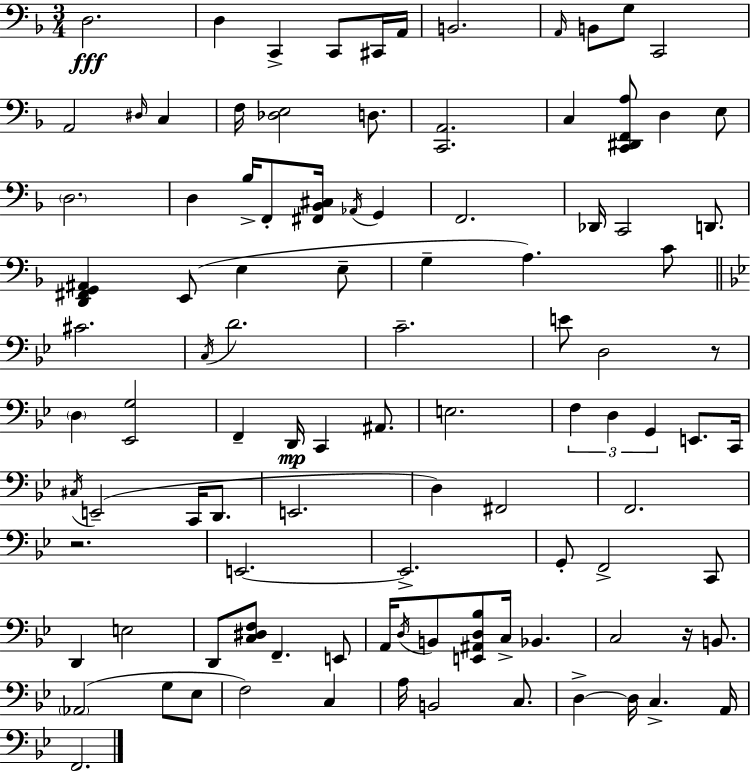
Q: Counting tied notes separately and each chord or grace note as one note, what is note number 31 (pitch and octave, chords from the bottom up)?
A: Db2